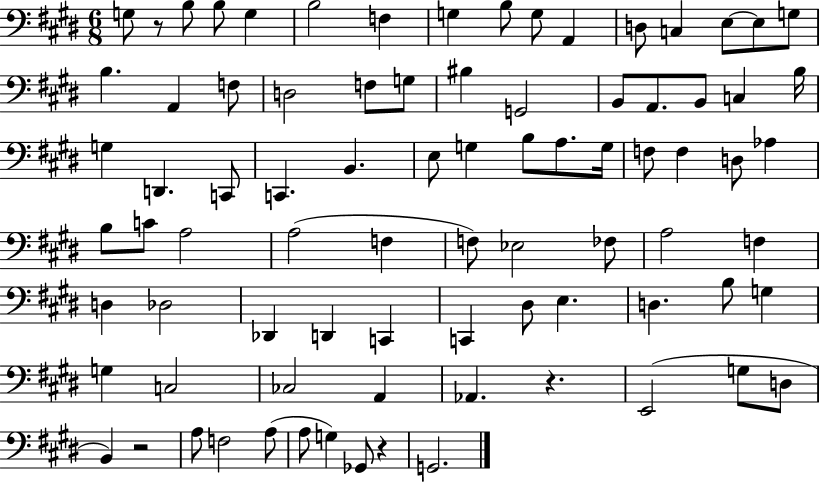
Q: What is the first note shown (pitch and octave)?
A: G3